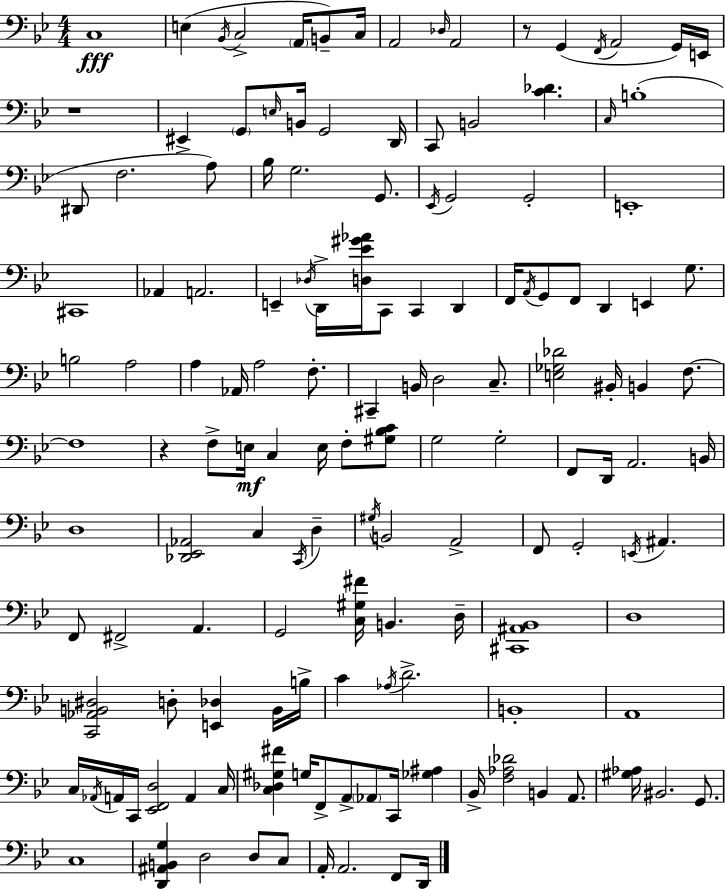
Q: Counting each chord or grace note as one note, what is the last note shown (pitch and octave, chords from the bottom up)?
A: D2